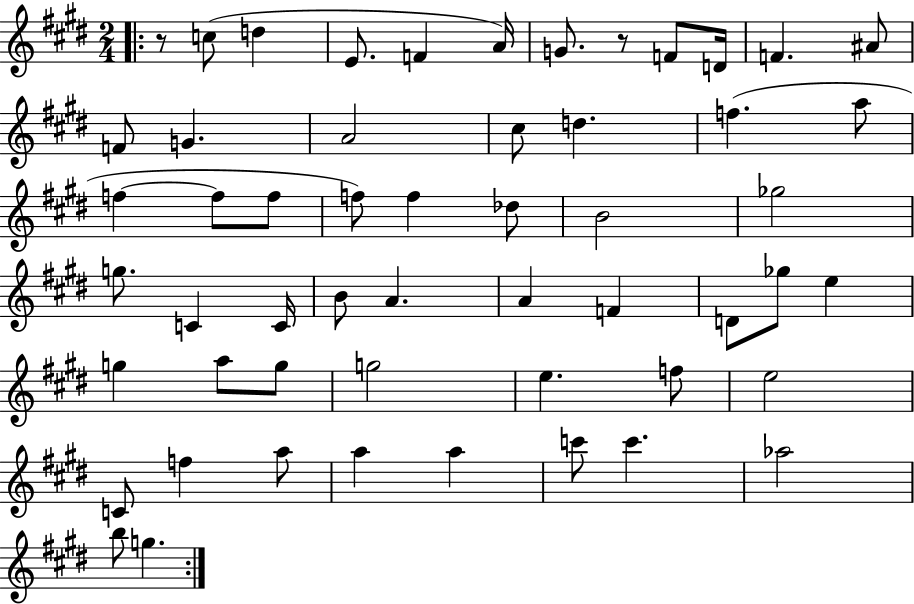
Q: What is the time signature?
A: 2/4